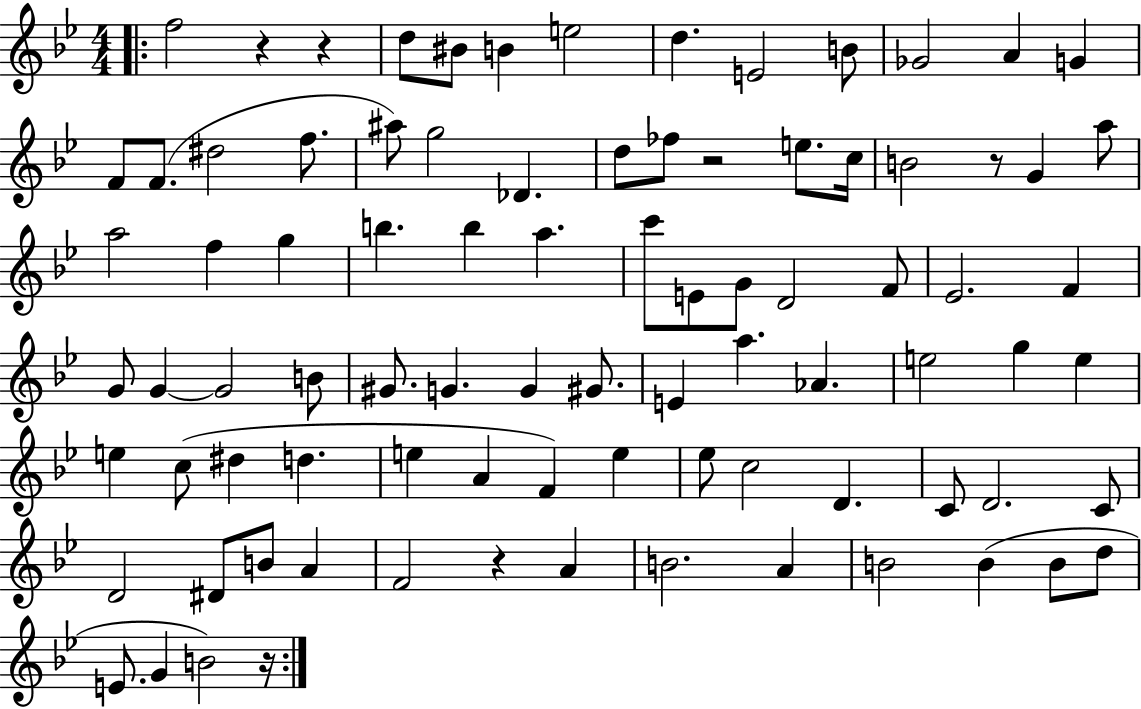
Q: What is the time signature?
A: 4/4